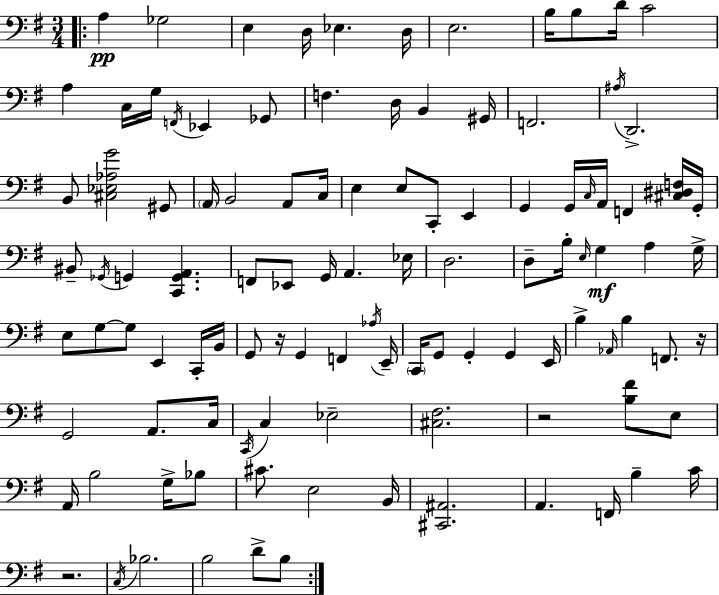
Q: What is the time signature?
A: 3/4